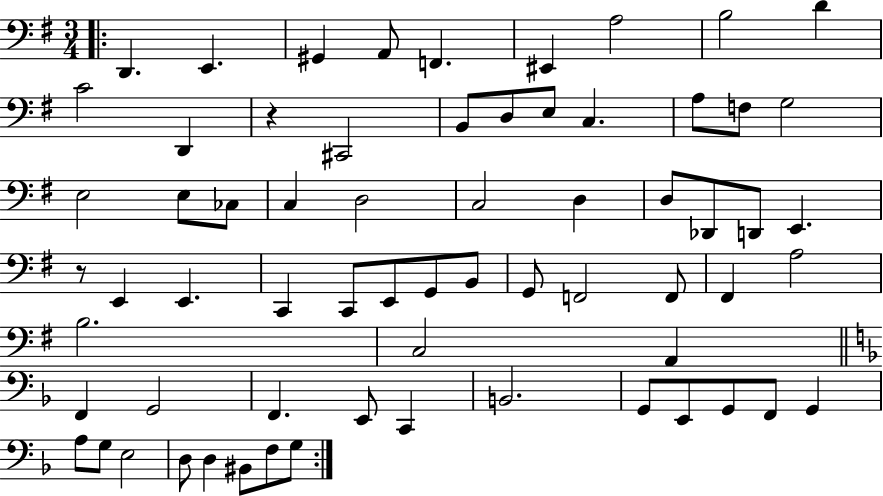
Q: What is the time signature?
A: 3/4